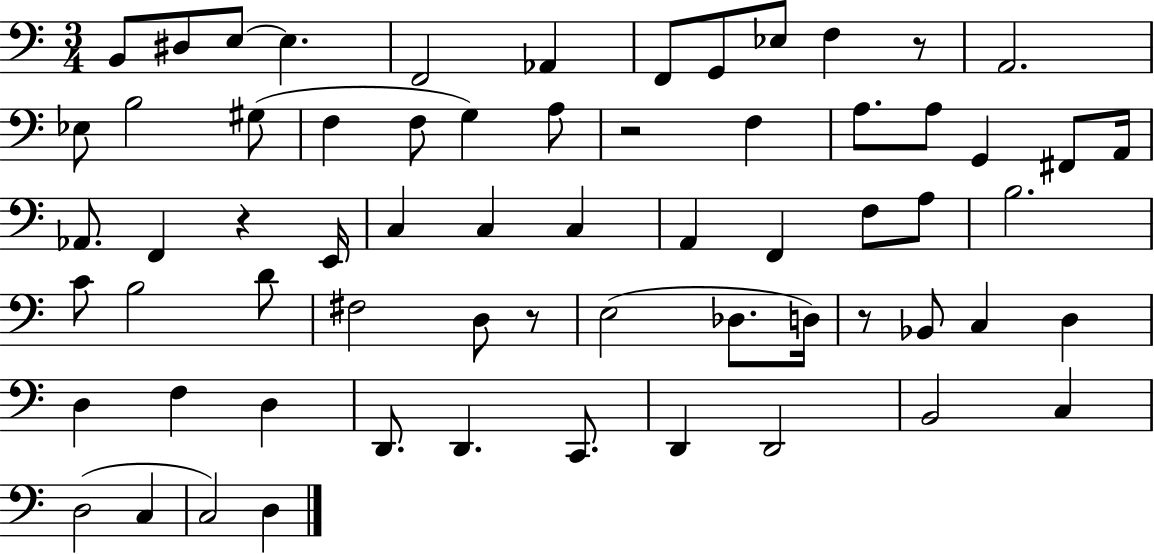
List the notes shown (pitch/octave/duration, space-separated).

B2/e D#3/e E3/e E3/q. F2/h Ab2/q F2/e G2/e Eb3/e F3/q R/e A2/h. Eb3/e B3/h G#3/e F3/q F3/e G3/q A3/e R/h F3/q A3/e. A3/e G2/q F#2/e A2/s Ab2/e. F2/q R/q E2/s C3/q C3/q C3/q A2/q F2/q F3/e A3/e B3/h. C4/e B3/h D4/e F#3/h D3/e R/e E3/h Db3/e. D3/s R/e Bb2/e C3/q D3/q D3/q F3/q D3/q D2/e. D2/q. C2/e. D2/q D2/h B2/h C3/q D3/h C3/q C3/h D3/q